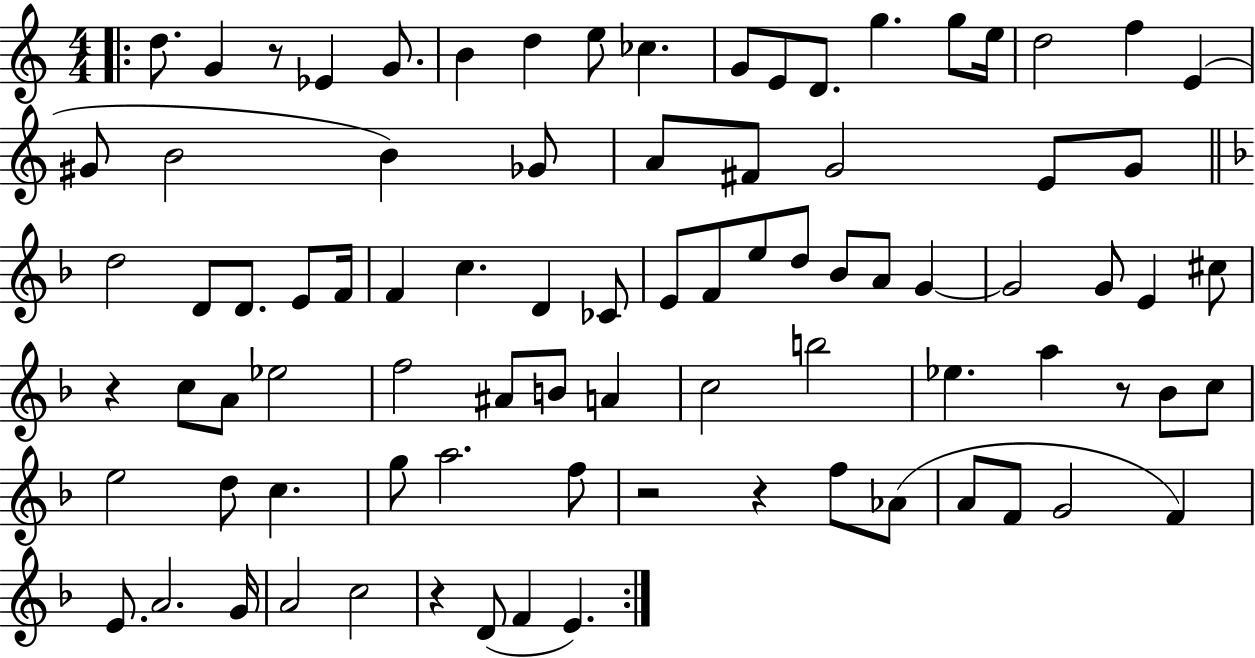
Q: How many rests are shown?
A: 6